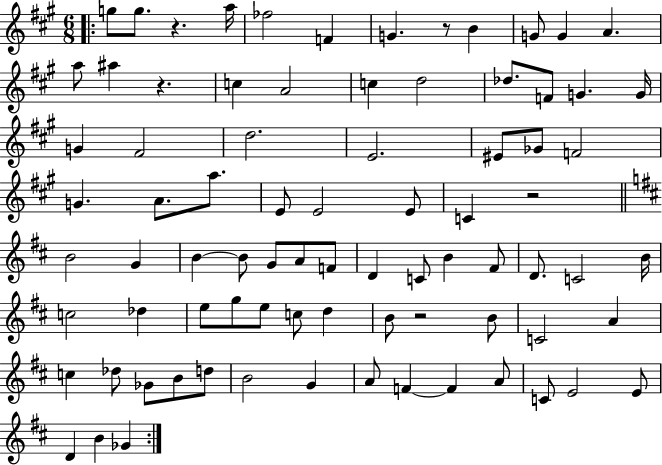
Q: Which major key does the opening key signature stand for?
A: A major